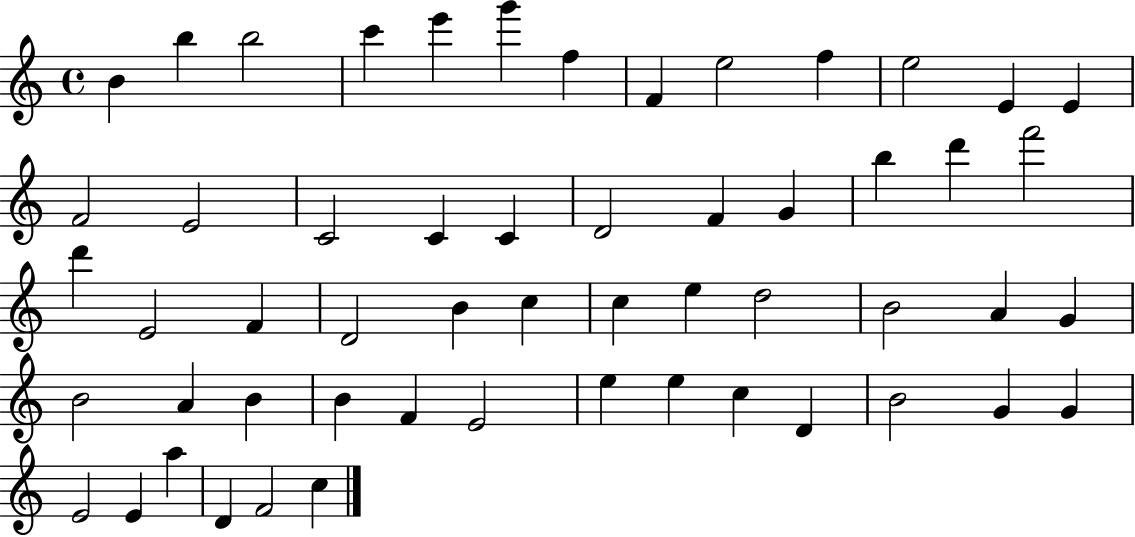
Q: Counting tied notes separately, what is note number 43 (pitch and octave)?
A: E5